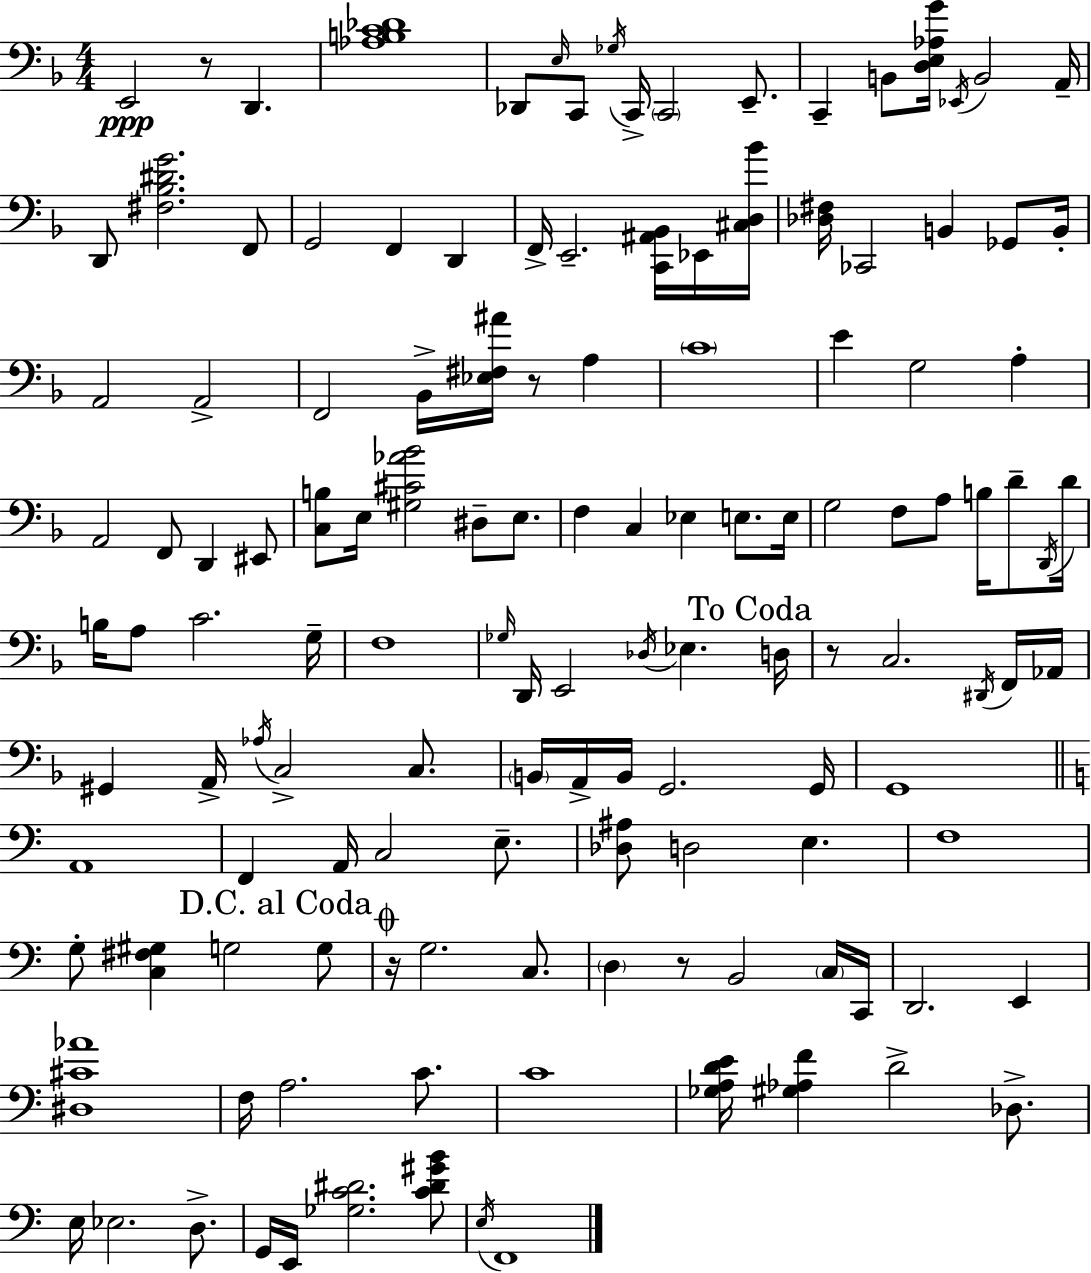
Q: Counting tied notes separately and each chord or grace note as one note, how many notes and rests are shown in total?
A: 133